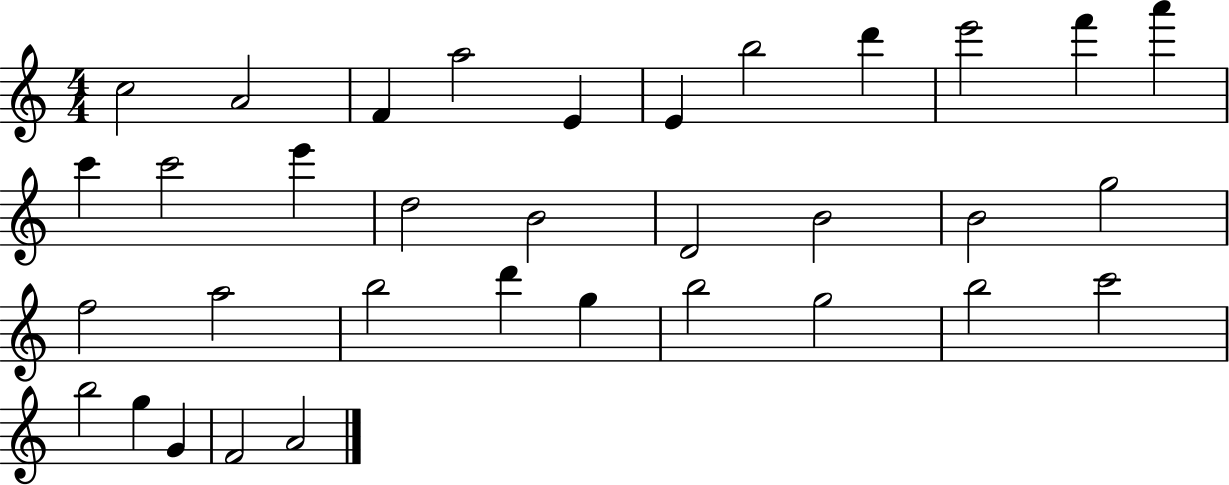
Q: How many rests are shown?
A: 0